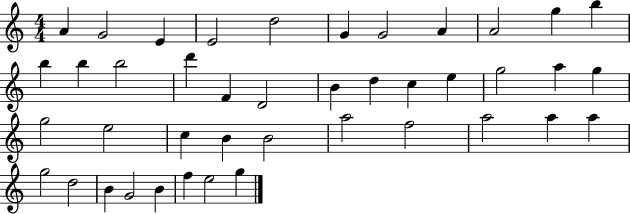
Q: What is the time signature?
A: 4/4